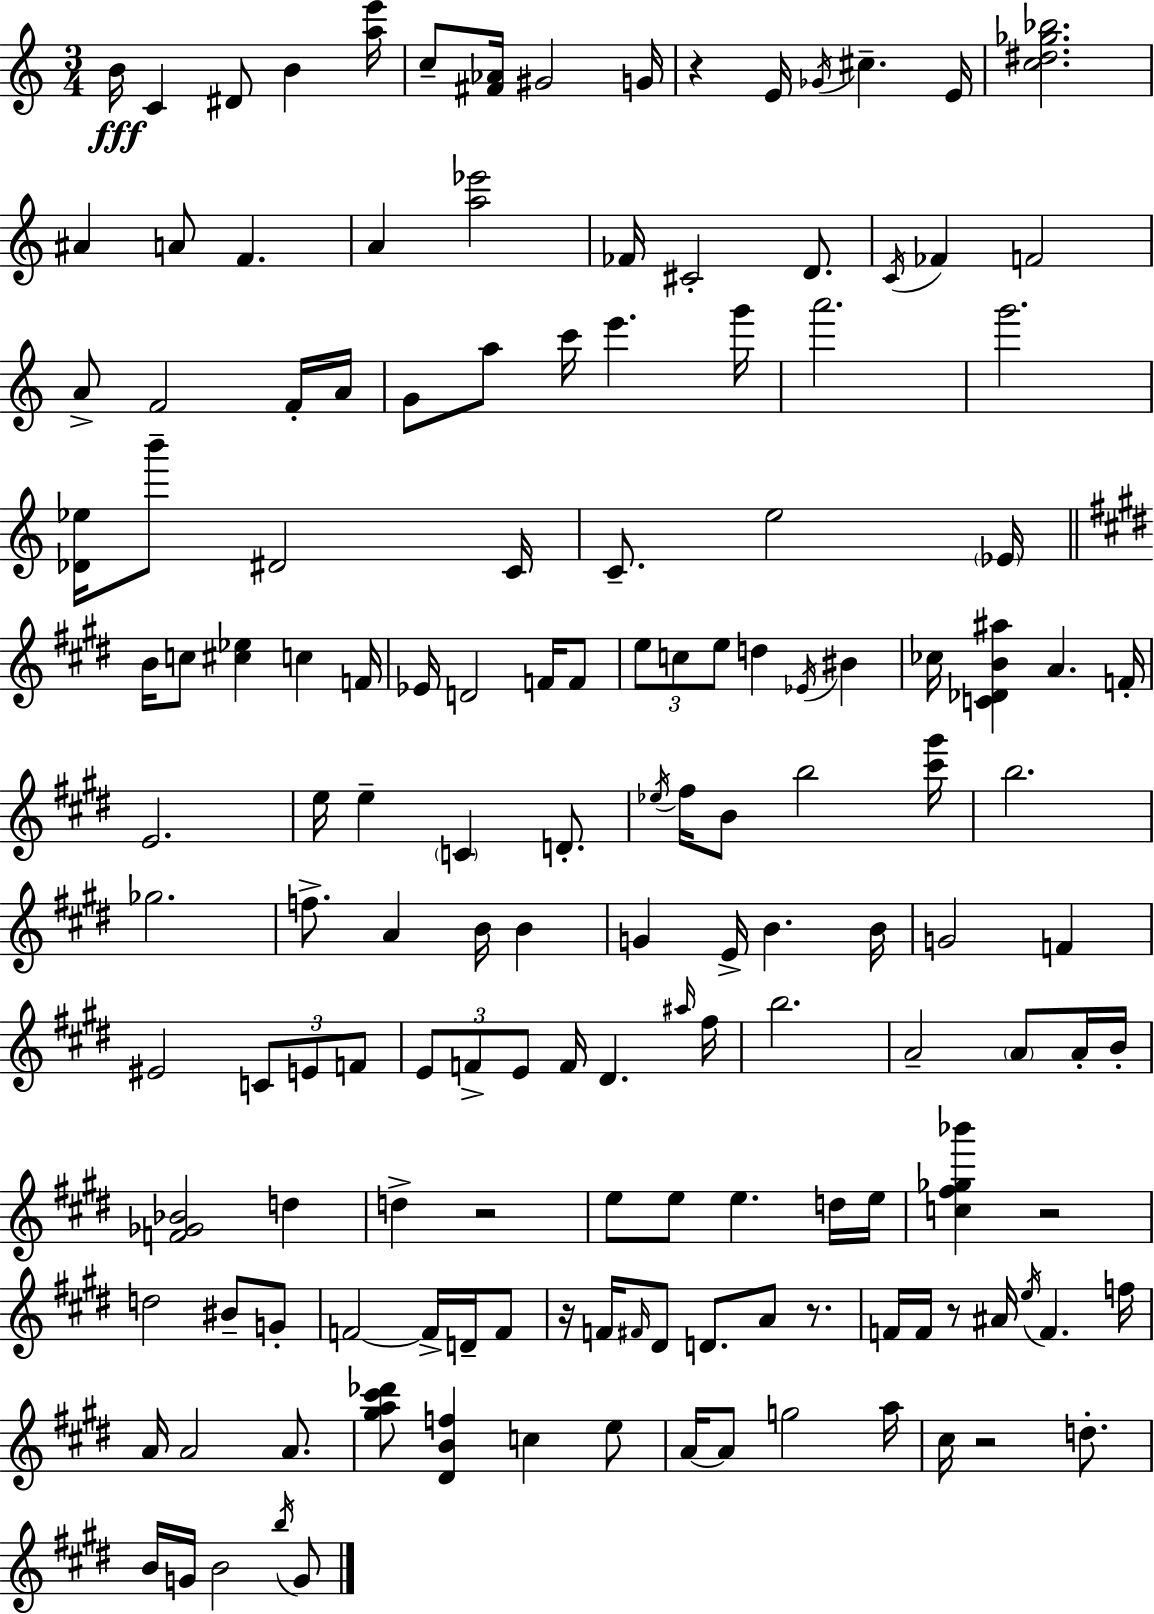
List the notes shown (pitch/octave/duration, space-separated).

B4/s C4/q D#4/e B4/q [A5,E6]/s C5/e [F#4,Ab4]/s G#4/h G4/s R/q E4/s {Gb4/s} C#5/q. E4/s [C5,D#5,Gb5,Bb5]/h. A#4/q A4/e F4/q. A4/q [A5,Eb6]/h Fb4/s C#4/h D4/e. {C4/s} Fb4/q F4/h A4/e F4/h F4/s A4/s G4/e A5/e C6/s E6/q. G6/s A6/h. G6/h. [Db4,Eb5]/s B6/e D#4/h C4/s C4/e. E5/h Eb4/s B4/s C5/e [C#5,Eb5]/q C5/q F4/s Eb4/s D4/h F4/s F4/e 3(E5/e C5/e E5/e) D5/q {Eb4/s} B#4/q Cb5/s [C4,Db4,B4,A#5]/q A4/q. F4/s E4/h. E5/s E5/q C4/q D4/e. {Eb5/s} F#5/s B4/e B5/h [C#6,G#6]/s B5/h. Gb5/h. F5/e. A4/q B4/s B4/q G4/q E4/s B4/q. B4/s G4/h F4/q E#4/h 3(C4/e E4/e F4/e) 3(E4/e F4/e E4/e) F4/s D#4/q. {A#5/s} F#5/s B5/h. A4/h A4/e A4/s B4/s [F4,Gb4,Bb4]/h D5/q D5/q R/h E5/e E5/e E5/q. D5/s E5/s [C5,F#5,Gb5,Bb6]/q R/h D5/h B#4/e G4/e F4/h F4/s D4/s F4/e R/s F4/s {F#4/s} D#4/e D4/e. A4/e R/e. F4/s F4/s R/e A#4/s {E5/s} F4/q. F5/s A4/s A4/h A4/e. [G#5,A5,C#6,Db6]/e [D#4,B4,F5]/q C5/q E5/e A4/s A4/e G5/h A5/s C#5/s R/h D5/e. B4/s G4/s B4/h {B5/s} G4/e